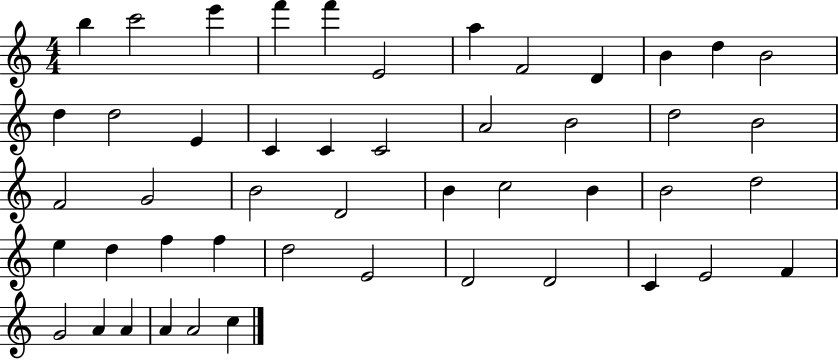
{
  \clef treble
  \numericTimeSignature
  \time 4/4
  \key c \major
  b''4 c'''2 e'''4 | f'''4 f'''4 e'2 | a''4 f'2 d'4 | b'4 d''4 b'2 | \break d''4 d''2 e'4 | c'4 c'4 c'2 | a'2 b'2 | d''2 b'2 | \break f'2 g'2 | b'2 d'2 | b'4 c''2 b'4 | b'2 d''2 | \break e''4 d''4 f''4 f''4 | d''2 e'2 | d'2 d'2 | c'4 e'2 f'4 | \break g'2 a'4 a'4 | a'4 a'2 c''4 | \bar "|."
}